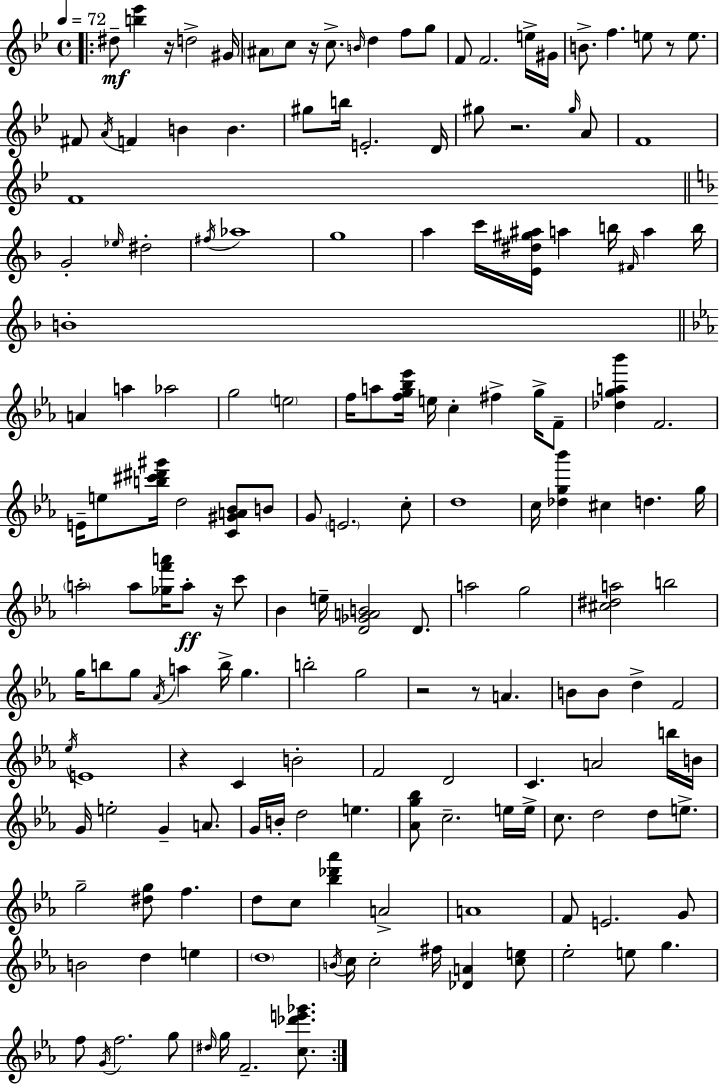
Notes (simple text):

D#5/e [B5,Eb6]/q R/s D5/h G#4/s A#4/e C5/e R/s C5/e. {B4/s} D5/q F5/e G5/e F4/e F4/h. E5/s G#4/s B4/e. F5/q. E5/e R/e E5/e. F#4/e {A4/s} F4/q B4/q B4/q. G#5/e B5/s E4/h. D4/s G#5/e R/h. {G#5/s} A4/e F4/w F4/w G4/h {Eb5/s} D#5/h {F#5/s} Ab5/w G5/w A5/q C6/s [E4,D#5,G#5,A#5]/s A5/q B5/s {F#4/s} A5/q B5/s B4/w A4/q A5/q Ab5/h G5/h E5/h F5/s A5/e [F5,G5,Bb5,Eb6]/s E5/s C5/q F#5/q G5/s F4/e [Db5,G5,A5,Bb6]/q F4/h. E4/s E5/e [B5,C#6,D#6,G#6]/s D5/h [C4,G#4,A4,Bb4]/e B4/e G4/e E4/h. C5/e D5/w C5/s [Db5,G5,Bb6]/q C#5/q D5/q. G5/s A5/h A5/e [Gb5,F6,A6]/s A5/e R/s C6/e Bb4/q E5/s [D4,Gb4,A4,B4]/h D4/e. A5/h G5/h [C#5,D#5,A5]/h B5/h G5/s B5/e G5/e {Ab4/s} A5/q B5/s G5/q. B5/h G5/h R/h R/e A4/q. B4/e B4/e D5/q F4/h {Eb5/s} E4/w R/q C4/q B4/h F4/h D4/h C4/q. A4/h B5/s B4/s G4/s E5/h G4/q A4/e. G4/s B4/s D5/h E5/q. [Ab4,G5,Bb5]/e C5/h. E5/s E5/s C5/e. D5/h D5/e E5/e. G5/h [D#5,G5]/e F5/q. D5/e C5/e [Bb5,Db6,Ab6]/q A4/h A4/w F4/e E4/h. G4/e B4/h D5/q E5/q D5/w {B4/s} C5/s C5/h F#5/s [Db4,A4]/q [C5,E5]/e Eb5/h E5/e G5/q. F5/e {G4/s} F5/h. G5/e {D#5/s} G5/s F4/h. [C5,Db6,E6,Gb6]/e.